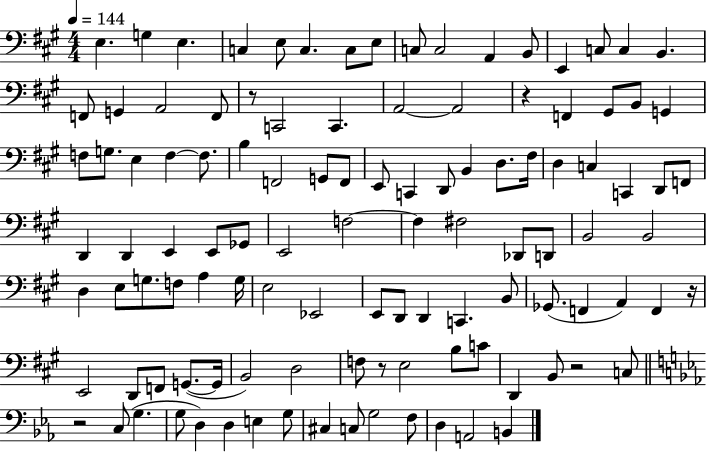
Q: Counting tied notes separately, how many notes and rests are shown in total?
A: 112